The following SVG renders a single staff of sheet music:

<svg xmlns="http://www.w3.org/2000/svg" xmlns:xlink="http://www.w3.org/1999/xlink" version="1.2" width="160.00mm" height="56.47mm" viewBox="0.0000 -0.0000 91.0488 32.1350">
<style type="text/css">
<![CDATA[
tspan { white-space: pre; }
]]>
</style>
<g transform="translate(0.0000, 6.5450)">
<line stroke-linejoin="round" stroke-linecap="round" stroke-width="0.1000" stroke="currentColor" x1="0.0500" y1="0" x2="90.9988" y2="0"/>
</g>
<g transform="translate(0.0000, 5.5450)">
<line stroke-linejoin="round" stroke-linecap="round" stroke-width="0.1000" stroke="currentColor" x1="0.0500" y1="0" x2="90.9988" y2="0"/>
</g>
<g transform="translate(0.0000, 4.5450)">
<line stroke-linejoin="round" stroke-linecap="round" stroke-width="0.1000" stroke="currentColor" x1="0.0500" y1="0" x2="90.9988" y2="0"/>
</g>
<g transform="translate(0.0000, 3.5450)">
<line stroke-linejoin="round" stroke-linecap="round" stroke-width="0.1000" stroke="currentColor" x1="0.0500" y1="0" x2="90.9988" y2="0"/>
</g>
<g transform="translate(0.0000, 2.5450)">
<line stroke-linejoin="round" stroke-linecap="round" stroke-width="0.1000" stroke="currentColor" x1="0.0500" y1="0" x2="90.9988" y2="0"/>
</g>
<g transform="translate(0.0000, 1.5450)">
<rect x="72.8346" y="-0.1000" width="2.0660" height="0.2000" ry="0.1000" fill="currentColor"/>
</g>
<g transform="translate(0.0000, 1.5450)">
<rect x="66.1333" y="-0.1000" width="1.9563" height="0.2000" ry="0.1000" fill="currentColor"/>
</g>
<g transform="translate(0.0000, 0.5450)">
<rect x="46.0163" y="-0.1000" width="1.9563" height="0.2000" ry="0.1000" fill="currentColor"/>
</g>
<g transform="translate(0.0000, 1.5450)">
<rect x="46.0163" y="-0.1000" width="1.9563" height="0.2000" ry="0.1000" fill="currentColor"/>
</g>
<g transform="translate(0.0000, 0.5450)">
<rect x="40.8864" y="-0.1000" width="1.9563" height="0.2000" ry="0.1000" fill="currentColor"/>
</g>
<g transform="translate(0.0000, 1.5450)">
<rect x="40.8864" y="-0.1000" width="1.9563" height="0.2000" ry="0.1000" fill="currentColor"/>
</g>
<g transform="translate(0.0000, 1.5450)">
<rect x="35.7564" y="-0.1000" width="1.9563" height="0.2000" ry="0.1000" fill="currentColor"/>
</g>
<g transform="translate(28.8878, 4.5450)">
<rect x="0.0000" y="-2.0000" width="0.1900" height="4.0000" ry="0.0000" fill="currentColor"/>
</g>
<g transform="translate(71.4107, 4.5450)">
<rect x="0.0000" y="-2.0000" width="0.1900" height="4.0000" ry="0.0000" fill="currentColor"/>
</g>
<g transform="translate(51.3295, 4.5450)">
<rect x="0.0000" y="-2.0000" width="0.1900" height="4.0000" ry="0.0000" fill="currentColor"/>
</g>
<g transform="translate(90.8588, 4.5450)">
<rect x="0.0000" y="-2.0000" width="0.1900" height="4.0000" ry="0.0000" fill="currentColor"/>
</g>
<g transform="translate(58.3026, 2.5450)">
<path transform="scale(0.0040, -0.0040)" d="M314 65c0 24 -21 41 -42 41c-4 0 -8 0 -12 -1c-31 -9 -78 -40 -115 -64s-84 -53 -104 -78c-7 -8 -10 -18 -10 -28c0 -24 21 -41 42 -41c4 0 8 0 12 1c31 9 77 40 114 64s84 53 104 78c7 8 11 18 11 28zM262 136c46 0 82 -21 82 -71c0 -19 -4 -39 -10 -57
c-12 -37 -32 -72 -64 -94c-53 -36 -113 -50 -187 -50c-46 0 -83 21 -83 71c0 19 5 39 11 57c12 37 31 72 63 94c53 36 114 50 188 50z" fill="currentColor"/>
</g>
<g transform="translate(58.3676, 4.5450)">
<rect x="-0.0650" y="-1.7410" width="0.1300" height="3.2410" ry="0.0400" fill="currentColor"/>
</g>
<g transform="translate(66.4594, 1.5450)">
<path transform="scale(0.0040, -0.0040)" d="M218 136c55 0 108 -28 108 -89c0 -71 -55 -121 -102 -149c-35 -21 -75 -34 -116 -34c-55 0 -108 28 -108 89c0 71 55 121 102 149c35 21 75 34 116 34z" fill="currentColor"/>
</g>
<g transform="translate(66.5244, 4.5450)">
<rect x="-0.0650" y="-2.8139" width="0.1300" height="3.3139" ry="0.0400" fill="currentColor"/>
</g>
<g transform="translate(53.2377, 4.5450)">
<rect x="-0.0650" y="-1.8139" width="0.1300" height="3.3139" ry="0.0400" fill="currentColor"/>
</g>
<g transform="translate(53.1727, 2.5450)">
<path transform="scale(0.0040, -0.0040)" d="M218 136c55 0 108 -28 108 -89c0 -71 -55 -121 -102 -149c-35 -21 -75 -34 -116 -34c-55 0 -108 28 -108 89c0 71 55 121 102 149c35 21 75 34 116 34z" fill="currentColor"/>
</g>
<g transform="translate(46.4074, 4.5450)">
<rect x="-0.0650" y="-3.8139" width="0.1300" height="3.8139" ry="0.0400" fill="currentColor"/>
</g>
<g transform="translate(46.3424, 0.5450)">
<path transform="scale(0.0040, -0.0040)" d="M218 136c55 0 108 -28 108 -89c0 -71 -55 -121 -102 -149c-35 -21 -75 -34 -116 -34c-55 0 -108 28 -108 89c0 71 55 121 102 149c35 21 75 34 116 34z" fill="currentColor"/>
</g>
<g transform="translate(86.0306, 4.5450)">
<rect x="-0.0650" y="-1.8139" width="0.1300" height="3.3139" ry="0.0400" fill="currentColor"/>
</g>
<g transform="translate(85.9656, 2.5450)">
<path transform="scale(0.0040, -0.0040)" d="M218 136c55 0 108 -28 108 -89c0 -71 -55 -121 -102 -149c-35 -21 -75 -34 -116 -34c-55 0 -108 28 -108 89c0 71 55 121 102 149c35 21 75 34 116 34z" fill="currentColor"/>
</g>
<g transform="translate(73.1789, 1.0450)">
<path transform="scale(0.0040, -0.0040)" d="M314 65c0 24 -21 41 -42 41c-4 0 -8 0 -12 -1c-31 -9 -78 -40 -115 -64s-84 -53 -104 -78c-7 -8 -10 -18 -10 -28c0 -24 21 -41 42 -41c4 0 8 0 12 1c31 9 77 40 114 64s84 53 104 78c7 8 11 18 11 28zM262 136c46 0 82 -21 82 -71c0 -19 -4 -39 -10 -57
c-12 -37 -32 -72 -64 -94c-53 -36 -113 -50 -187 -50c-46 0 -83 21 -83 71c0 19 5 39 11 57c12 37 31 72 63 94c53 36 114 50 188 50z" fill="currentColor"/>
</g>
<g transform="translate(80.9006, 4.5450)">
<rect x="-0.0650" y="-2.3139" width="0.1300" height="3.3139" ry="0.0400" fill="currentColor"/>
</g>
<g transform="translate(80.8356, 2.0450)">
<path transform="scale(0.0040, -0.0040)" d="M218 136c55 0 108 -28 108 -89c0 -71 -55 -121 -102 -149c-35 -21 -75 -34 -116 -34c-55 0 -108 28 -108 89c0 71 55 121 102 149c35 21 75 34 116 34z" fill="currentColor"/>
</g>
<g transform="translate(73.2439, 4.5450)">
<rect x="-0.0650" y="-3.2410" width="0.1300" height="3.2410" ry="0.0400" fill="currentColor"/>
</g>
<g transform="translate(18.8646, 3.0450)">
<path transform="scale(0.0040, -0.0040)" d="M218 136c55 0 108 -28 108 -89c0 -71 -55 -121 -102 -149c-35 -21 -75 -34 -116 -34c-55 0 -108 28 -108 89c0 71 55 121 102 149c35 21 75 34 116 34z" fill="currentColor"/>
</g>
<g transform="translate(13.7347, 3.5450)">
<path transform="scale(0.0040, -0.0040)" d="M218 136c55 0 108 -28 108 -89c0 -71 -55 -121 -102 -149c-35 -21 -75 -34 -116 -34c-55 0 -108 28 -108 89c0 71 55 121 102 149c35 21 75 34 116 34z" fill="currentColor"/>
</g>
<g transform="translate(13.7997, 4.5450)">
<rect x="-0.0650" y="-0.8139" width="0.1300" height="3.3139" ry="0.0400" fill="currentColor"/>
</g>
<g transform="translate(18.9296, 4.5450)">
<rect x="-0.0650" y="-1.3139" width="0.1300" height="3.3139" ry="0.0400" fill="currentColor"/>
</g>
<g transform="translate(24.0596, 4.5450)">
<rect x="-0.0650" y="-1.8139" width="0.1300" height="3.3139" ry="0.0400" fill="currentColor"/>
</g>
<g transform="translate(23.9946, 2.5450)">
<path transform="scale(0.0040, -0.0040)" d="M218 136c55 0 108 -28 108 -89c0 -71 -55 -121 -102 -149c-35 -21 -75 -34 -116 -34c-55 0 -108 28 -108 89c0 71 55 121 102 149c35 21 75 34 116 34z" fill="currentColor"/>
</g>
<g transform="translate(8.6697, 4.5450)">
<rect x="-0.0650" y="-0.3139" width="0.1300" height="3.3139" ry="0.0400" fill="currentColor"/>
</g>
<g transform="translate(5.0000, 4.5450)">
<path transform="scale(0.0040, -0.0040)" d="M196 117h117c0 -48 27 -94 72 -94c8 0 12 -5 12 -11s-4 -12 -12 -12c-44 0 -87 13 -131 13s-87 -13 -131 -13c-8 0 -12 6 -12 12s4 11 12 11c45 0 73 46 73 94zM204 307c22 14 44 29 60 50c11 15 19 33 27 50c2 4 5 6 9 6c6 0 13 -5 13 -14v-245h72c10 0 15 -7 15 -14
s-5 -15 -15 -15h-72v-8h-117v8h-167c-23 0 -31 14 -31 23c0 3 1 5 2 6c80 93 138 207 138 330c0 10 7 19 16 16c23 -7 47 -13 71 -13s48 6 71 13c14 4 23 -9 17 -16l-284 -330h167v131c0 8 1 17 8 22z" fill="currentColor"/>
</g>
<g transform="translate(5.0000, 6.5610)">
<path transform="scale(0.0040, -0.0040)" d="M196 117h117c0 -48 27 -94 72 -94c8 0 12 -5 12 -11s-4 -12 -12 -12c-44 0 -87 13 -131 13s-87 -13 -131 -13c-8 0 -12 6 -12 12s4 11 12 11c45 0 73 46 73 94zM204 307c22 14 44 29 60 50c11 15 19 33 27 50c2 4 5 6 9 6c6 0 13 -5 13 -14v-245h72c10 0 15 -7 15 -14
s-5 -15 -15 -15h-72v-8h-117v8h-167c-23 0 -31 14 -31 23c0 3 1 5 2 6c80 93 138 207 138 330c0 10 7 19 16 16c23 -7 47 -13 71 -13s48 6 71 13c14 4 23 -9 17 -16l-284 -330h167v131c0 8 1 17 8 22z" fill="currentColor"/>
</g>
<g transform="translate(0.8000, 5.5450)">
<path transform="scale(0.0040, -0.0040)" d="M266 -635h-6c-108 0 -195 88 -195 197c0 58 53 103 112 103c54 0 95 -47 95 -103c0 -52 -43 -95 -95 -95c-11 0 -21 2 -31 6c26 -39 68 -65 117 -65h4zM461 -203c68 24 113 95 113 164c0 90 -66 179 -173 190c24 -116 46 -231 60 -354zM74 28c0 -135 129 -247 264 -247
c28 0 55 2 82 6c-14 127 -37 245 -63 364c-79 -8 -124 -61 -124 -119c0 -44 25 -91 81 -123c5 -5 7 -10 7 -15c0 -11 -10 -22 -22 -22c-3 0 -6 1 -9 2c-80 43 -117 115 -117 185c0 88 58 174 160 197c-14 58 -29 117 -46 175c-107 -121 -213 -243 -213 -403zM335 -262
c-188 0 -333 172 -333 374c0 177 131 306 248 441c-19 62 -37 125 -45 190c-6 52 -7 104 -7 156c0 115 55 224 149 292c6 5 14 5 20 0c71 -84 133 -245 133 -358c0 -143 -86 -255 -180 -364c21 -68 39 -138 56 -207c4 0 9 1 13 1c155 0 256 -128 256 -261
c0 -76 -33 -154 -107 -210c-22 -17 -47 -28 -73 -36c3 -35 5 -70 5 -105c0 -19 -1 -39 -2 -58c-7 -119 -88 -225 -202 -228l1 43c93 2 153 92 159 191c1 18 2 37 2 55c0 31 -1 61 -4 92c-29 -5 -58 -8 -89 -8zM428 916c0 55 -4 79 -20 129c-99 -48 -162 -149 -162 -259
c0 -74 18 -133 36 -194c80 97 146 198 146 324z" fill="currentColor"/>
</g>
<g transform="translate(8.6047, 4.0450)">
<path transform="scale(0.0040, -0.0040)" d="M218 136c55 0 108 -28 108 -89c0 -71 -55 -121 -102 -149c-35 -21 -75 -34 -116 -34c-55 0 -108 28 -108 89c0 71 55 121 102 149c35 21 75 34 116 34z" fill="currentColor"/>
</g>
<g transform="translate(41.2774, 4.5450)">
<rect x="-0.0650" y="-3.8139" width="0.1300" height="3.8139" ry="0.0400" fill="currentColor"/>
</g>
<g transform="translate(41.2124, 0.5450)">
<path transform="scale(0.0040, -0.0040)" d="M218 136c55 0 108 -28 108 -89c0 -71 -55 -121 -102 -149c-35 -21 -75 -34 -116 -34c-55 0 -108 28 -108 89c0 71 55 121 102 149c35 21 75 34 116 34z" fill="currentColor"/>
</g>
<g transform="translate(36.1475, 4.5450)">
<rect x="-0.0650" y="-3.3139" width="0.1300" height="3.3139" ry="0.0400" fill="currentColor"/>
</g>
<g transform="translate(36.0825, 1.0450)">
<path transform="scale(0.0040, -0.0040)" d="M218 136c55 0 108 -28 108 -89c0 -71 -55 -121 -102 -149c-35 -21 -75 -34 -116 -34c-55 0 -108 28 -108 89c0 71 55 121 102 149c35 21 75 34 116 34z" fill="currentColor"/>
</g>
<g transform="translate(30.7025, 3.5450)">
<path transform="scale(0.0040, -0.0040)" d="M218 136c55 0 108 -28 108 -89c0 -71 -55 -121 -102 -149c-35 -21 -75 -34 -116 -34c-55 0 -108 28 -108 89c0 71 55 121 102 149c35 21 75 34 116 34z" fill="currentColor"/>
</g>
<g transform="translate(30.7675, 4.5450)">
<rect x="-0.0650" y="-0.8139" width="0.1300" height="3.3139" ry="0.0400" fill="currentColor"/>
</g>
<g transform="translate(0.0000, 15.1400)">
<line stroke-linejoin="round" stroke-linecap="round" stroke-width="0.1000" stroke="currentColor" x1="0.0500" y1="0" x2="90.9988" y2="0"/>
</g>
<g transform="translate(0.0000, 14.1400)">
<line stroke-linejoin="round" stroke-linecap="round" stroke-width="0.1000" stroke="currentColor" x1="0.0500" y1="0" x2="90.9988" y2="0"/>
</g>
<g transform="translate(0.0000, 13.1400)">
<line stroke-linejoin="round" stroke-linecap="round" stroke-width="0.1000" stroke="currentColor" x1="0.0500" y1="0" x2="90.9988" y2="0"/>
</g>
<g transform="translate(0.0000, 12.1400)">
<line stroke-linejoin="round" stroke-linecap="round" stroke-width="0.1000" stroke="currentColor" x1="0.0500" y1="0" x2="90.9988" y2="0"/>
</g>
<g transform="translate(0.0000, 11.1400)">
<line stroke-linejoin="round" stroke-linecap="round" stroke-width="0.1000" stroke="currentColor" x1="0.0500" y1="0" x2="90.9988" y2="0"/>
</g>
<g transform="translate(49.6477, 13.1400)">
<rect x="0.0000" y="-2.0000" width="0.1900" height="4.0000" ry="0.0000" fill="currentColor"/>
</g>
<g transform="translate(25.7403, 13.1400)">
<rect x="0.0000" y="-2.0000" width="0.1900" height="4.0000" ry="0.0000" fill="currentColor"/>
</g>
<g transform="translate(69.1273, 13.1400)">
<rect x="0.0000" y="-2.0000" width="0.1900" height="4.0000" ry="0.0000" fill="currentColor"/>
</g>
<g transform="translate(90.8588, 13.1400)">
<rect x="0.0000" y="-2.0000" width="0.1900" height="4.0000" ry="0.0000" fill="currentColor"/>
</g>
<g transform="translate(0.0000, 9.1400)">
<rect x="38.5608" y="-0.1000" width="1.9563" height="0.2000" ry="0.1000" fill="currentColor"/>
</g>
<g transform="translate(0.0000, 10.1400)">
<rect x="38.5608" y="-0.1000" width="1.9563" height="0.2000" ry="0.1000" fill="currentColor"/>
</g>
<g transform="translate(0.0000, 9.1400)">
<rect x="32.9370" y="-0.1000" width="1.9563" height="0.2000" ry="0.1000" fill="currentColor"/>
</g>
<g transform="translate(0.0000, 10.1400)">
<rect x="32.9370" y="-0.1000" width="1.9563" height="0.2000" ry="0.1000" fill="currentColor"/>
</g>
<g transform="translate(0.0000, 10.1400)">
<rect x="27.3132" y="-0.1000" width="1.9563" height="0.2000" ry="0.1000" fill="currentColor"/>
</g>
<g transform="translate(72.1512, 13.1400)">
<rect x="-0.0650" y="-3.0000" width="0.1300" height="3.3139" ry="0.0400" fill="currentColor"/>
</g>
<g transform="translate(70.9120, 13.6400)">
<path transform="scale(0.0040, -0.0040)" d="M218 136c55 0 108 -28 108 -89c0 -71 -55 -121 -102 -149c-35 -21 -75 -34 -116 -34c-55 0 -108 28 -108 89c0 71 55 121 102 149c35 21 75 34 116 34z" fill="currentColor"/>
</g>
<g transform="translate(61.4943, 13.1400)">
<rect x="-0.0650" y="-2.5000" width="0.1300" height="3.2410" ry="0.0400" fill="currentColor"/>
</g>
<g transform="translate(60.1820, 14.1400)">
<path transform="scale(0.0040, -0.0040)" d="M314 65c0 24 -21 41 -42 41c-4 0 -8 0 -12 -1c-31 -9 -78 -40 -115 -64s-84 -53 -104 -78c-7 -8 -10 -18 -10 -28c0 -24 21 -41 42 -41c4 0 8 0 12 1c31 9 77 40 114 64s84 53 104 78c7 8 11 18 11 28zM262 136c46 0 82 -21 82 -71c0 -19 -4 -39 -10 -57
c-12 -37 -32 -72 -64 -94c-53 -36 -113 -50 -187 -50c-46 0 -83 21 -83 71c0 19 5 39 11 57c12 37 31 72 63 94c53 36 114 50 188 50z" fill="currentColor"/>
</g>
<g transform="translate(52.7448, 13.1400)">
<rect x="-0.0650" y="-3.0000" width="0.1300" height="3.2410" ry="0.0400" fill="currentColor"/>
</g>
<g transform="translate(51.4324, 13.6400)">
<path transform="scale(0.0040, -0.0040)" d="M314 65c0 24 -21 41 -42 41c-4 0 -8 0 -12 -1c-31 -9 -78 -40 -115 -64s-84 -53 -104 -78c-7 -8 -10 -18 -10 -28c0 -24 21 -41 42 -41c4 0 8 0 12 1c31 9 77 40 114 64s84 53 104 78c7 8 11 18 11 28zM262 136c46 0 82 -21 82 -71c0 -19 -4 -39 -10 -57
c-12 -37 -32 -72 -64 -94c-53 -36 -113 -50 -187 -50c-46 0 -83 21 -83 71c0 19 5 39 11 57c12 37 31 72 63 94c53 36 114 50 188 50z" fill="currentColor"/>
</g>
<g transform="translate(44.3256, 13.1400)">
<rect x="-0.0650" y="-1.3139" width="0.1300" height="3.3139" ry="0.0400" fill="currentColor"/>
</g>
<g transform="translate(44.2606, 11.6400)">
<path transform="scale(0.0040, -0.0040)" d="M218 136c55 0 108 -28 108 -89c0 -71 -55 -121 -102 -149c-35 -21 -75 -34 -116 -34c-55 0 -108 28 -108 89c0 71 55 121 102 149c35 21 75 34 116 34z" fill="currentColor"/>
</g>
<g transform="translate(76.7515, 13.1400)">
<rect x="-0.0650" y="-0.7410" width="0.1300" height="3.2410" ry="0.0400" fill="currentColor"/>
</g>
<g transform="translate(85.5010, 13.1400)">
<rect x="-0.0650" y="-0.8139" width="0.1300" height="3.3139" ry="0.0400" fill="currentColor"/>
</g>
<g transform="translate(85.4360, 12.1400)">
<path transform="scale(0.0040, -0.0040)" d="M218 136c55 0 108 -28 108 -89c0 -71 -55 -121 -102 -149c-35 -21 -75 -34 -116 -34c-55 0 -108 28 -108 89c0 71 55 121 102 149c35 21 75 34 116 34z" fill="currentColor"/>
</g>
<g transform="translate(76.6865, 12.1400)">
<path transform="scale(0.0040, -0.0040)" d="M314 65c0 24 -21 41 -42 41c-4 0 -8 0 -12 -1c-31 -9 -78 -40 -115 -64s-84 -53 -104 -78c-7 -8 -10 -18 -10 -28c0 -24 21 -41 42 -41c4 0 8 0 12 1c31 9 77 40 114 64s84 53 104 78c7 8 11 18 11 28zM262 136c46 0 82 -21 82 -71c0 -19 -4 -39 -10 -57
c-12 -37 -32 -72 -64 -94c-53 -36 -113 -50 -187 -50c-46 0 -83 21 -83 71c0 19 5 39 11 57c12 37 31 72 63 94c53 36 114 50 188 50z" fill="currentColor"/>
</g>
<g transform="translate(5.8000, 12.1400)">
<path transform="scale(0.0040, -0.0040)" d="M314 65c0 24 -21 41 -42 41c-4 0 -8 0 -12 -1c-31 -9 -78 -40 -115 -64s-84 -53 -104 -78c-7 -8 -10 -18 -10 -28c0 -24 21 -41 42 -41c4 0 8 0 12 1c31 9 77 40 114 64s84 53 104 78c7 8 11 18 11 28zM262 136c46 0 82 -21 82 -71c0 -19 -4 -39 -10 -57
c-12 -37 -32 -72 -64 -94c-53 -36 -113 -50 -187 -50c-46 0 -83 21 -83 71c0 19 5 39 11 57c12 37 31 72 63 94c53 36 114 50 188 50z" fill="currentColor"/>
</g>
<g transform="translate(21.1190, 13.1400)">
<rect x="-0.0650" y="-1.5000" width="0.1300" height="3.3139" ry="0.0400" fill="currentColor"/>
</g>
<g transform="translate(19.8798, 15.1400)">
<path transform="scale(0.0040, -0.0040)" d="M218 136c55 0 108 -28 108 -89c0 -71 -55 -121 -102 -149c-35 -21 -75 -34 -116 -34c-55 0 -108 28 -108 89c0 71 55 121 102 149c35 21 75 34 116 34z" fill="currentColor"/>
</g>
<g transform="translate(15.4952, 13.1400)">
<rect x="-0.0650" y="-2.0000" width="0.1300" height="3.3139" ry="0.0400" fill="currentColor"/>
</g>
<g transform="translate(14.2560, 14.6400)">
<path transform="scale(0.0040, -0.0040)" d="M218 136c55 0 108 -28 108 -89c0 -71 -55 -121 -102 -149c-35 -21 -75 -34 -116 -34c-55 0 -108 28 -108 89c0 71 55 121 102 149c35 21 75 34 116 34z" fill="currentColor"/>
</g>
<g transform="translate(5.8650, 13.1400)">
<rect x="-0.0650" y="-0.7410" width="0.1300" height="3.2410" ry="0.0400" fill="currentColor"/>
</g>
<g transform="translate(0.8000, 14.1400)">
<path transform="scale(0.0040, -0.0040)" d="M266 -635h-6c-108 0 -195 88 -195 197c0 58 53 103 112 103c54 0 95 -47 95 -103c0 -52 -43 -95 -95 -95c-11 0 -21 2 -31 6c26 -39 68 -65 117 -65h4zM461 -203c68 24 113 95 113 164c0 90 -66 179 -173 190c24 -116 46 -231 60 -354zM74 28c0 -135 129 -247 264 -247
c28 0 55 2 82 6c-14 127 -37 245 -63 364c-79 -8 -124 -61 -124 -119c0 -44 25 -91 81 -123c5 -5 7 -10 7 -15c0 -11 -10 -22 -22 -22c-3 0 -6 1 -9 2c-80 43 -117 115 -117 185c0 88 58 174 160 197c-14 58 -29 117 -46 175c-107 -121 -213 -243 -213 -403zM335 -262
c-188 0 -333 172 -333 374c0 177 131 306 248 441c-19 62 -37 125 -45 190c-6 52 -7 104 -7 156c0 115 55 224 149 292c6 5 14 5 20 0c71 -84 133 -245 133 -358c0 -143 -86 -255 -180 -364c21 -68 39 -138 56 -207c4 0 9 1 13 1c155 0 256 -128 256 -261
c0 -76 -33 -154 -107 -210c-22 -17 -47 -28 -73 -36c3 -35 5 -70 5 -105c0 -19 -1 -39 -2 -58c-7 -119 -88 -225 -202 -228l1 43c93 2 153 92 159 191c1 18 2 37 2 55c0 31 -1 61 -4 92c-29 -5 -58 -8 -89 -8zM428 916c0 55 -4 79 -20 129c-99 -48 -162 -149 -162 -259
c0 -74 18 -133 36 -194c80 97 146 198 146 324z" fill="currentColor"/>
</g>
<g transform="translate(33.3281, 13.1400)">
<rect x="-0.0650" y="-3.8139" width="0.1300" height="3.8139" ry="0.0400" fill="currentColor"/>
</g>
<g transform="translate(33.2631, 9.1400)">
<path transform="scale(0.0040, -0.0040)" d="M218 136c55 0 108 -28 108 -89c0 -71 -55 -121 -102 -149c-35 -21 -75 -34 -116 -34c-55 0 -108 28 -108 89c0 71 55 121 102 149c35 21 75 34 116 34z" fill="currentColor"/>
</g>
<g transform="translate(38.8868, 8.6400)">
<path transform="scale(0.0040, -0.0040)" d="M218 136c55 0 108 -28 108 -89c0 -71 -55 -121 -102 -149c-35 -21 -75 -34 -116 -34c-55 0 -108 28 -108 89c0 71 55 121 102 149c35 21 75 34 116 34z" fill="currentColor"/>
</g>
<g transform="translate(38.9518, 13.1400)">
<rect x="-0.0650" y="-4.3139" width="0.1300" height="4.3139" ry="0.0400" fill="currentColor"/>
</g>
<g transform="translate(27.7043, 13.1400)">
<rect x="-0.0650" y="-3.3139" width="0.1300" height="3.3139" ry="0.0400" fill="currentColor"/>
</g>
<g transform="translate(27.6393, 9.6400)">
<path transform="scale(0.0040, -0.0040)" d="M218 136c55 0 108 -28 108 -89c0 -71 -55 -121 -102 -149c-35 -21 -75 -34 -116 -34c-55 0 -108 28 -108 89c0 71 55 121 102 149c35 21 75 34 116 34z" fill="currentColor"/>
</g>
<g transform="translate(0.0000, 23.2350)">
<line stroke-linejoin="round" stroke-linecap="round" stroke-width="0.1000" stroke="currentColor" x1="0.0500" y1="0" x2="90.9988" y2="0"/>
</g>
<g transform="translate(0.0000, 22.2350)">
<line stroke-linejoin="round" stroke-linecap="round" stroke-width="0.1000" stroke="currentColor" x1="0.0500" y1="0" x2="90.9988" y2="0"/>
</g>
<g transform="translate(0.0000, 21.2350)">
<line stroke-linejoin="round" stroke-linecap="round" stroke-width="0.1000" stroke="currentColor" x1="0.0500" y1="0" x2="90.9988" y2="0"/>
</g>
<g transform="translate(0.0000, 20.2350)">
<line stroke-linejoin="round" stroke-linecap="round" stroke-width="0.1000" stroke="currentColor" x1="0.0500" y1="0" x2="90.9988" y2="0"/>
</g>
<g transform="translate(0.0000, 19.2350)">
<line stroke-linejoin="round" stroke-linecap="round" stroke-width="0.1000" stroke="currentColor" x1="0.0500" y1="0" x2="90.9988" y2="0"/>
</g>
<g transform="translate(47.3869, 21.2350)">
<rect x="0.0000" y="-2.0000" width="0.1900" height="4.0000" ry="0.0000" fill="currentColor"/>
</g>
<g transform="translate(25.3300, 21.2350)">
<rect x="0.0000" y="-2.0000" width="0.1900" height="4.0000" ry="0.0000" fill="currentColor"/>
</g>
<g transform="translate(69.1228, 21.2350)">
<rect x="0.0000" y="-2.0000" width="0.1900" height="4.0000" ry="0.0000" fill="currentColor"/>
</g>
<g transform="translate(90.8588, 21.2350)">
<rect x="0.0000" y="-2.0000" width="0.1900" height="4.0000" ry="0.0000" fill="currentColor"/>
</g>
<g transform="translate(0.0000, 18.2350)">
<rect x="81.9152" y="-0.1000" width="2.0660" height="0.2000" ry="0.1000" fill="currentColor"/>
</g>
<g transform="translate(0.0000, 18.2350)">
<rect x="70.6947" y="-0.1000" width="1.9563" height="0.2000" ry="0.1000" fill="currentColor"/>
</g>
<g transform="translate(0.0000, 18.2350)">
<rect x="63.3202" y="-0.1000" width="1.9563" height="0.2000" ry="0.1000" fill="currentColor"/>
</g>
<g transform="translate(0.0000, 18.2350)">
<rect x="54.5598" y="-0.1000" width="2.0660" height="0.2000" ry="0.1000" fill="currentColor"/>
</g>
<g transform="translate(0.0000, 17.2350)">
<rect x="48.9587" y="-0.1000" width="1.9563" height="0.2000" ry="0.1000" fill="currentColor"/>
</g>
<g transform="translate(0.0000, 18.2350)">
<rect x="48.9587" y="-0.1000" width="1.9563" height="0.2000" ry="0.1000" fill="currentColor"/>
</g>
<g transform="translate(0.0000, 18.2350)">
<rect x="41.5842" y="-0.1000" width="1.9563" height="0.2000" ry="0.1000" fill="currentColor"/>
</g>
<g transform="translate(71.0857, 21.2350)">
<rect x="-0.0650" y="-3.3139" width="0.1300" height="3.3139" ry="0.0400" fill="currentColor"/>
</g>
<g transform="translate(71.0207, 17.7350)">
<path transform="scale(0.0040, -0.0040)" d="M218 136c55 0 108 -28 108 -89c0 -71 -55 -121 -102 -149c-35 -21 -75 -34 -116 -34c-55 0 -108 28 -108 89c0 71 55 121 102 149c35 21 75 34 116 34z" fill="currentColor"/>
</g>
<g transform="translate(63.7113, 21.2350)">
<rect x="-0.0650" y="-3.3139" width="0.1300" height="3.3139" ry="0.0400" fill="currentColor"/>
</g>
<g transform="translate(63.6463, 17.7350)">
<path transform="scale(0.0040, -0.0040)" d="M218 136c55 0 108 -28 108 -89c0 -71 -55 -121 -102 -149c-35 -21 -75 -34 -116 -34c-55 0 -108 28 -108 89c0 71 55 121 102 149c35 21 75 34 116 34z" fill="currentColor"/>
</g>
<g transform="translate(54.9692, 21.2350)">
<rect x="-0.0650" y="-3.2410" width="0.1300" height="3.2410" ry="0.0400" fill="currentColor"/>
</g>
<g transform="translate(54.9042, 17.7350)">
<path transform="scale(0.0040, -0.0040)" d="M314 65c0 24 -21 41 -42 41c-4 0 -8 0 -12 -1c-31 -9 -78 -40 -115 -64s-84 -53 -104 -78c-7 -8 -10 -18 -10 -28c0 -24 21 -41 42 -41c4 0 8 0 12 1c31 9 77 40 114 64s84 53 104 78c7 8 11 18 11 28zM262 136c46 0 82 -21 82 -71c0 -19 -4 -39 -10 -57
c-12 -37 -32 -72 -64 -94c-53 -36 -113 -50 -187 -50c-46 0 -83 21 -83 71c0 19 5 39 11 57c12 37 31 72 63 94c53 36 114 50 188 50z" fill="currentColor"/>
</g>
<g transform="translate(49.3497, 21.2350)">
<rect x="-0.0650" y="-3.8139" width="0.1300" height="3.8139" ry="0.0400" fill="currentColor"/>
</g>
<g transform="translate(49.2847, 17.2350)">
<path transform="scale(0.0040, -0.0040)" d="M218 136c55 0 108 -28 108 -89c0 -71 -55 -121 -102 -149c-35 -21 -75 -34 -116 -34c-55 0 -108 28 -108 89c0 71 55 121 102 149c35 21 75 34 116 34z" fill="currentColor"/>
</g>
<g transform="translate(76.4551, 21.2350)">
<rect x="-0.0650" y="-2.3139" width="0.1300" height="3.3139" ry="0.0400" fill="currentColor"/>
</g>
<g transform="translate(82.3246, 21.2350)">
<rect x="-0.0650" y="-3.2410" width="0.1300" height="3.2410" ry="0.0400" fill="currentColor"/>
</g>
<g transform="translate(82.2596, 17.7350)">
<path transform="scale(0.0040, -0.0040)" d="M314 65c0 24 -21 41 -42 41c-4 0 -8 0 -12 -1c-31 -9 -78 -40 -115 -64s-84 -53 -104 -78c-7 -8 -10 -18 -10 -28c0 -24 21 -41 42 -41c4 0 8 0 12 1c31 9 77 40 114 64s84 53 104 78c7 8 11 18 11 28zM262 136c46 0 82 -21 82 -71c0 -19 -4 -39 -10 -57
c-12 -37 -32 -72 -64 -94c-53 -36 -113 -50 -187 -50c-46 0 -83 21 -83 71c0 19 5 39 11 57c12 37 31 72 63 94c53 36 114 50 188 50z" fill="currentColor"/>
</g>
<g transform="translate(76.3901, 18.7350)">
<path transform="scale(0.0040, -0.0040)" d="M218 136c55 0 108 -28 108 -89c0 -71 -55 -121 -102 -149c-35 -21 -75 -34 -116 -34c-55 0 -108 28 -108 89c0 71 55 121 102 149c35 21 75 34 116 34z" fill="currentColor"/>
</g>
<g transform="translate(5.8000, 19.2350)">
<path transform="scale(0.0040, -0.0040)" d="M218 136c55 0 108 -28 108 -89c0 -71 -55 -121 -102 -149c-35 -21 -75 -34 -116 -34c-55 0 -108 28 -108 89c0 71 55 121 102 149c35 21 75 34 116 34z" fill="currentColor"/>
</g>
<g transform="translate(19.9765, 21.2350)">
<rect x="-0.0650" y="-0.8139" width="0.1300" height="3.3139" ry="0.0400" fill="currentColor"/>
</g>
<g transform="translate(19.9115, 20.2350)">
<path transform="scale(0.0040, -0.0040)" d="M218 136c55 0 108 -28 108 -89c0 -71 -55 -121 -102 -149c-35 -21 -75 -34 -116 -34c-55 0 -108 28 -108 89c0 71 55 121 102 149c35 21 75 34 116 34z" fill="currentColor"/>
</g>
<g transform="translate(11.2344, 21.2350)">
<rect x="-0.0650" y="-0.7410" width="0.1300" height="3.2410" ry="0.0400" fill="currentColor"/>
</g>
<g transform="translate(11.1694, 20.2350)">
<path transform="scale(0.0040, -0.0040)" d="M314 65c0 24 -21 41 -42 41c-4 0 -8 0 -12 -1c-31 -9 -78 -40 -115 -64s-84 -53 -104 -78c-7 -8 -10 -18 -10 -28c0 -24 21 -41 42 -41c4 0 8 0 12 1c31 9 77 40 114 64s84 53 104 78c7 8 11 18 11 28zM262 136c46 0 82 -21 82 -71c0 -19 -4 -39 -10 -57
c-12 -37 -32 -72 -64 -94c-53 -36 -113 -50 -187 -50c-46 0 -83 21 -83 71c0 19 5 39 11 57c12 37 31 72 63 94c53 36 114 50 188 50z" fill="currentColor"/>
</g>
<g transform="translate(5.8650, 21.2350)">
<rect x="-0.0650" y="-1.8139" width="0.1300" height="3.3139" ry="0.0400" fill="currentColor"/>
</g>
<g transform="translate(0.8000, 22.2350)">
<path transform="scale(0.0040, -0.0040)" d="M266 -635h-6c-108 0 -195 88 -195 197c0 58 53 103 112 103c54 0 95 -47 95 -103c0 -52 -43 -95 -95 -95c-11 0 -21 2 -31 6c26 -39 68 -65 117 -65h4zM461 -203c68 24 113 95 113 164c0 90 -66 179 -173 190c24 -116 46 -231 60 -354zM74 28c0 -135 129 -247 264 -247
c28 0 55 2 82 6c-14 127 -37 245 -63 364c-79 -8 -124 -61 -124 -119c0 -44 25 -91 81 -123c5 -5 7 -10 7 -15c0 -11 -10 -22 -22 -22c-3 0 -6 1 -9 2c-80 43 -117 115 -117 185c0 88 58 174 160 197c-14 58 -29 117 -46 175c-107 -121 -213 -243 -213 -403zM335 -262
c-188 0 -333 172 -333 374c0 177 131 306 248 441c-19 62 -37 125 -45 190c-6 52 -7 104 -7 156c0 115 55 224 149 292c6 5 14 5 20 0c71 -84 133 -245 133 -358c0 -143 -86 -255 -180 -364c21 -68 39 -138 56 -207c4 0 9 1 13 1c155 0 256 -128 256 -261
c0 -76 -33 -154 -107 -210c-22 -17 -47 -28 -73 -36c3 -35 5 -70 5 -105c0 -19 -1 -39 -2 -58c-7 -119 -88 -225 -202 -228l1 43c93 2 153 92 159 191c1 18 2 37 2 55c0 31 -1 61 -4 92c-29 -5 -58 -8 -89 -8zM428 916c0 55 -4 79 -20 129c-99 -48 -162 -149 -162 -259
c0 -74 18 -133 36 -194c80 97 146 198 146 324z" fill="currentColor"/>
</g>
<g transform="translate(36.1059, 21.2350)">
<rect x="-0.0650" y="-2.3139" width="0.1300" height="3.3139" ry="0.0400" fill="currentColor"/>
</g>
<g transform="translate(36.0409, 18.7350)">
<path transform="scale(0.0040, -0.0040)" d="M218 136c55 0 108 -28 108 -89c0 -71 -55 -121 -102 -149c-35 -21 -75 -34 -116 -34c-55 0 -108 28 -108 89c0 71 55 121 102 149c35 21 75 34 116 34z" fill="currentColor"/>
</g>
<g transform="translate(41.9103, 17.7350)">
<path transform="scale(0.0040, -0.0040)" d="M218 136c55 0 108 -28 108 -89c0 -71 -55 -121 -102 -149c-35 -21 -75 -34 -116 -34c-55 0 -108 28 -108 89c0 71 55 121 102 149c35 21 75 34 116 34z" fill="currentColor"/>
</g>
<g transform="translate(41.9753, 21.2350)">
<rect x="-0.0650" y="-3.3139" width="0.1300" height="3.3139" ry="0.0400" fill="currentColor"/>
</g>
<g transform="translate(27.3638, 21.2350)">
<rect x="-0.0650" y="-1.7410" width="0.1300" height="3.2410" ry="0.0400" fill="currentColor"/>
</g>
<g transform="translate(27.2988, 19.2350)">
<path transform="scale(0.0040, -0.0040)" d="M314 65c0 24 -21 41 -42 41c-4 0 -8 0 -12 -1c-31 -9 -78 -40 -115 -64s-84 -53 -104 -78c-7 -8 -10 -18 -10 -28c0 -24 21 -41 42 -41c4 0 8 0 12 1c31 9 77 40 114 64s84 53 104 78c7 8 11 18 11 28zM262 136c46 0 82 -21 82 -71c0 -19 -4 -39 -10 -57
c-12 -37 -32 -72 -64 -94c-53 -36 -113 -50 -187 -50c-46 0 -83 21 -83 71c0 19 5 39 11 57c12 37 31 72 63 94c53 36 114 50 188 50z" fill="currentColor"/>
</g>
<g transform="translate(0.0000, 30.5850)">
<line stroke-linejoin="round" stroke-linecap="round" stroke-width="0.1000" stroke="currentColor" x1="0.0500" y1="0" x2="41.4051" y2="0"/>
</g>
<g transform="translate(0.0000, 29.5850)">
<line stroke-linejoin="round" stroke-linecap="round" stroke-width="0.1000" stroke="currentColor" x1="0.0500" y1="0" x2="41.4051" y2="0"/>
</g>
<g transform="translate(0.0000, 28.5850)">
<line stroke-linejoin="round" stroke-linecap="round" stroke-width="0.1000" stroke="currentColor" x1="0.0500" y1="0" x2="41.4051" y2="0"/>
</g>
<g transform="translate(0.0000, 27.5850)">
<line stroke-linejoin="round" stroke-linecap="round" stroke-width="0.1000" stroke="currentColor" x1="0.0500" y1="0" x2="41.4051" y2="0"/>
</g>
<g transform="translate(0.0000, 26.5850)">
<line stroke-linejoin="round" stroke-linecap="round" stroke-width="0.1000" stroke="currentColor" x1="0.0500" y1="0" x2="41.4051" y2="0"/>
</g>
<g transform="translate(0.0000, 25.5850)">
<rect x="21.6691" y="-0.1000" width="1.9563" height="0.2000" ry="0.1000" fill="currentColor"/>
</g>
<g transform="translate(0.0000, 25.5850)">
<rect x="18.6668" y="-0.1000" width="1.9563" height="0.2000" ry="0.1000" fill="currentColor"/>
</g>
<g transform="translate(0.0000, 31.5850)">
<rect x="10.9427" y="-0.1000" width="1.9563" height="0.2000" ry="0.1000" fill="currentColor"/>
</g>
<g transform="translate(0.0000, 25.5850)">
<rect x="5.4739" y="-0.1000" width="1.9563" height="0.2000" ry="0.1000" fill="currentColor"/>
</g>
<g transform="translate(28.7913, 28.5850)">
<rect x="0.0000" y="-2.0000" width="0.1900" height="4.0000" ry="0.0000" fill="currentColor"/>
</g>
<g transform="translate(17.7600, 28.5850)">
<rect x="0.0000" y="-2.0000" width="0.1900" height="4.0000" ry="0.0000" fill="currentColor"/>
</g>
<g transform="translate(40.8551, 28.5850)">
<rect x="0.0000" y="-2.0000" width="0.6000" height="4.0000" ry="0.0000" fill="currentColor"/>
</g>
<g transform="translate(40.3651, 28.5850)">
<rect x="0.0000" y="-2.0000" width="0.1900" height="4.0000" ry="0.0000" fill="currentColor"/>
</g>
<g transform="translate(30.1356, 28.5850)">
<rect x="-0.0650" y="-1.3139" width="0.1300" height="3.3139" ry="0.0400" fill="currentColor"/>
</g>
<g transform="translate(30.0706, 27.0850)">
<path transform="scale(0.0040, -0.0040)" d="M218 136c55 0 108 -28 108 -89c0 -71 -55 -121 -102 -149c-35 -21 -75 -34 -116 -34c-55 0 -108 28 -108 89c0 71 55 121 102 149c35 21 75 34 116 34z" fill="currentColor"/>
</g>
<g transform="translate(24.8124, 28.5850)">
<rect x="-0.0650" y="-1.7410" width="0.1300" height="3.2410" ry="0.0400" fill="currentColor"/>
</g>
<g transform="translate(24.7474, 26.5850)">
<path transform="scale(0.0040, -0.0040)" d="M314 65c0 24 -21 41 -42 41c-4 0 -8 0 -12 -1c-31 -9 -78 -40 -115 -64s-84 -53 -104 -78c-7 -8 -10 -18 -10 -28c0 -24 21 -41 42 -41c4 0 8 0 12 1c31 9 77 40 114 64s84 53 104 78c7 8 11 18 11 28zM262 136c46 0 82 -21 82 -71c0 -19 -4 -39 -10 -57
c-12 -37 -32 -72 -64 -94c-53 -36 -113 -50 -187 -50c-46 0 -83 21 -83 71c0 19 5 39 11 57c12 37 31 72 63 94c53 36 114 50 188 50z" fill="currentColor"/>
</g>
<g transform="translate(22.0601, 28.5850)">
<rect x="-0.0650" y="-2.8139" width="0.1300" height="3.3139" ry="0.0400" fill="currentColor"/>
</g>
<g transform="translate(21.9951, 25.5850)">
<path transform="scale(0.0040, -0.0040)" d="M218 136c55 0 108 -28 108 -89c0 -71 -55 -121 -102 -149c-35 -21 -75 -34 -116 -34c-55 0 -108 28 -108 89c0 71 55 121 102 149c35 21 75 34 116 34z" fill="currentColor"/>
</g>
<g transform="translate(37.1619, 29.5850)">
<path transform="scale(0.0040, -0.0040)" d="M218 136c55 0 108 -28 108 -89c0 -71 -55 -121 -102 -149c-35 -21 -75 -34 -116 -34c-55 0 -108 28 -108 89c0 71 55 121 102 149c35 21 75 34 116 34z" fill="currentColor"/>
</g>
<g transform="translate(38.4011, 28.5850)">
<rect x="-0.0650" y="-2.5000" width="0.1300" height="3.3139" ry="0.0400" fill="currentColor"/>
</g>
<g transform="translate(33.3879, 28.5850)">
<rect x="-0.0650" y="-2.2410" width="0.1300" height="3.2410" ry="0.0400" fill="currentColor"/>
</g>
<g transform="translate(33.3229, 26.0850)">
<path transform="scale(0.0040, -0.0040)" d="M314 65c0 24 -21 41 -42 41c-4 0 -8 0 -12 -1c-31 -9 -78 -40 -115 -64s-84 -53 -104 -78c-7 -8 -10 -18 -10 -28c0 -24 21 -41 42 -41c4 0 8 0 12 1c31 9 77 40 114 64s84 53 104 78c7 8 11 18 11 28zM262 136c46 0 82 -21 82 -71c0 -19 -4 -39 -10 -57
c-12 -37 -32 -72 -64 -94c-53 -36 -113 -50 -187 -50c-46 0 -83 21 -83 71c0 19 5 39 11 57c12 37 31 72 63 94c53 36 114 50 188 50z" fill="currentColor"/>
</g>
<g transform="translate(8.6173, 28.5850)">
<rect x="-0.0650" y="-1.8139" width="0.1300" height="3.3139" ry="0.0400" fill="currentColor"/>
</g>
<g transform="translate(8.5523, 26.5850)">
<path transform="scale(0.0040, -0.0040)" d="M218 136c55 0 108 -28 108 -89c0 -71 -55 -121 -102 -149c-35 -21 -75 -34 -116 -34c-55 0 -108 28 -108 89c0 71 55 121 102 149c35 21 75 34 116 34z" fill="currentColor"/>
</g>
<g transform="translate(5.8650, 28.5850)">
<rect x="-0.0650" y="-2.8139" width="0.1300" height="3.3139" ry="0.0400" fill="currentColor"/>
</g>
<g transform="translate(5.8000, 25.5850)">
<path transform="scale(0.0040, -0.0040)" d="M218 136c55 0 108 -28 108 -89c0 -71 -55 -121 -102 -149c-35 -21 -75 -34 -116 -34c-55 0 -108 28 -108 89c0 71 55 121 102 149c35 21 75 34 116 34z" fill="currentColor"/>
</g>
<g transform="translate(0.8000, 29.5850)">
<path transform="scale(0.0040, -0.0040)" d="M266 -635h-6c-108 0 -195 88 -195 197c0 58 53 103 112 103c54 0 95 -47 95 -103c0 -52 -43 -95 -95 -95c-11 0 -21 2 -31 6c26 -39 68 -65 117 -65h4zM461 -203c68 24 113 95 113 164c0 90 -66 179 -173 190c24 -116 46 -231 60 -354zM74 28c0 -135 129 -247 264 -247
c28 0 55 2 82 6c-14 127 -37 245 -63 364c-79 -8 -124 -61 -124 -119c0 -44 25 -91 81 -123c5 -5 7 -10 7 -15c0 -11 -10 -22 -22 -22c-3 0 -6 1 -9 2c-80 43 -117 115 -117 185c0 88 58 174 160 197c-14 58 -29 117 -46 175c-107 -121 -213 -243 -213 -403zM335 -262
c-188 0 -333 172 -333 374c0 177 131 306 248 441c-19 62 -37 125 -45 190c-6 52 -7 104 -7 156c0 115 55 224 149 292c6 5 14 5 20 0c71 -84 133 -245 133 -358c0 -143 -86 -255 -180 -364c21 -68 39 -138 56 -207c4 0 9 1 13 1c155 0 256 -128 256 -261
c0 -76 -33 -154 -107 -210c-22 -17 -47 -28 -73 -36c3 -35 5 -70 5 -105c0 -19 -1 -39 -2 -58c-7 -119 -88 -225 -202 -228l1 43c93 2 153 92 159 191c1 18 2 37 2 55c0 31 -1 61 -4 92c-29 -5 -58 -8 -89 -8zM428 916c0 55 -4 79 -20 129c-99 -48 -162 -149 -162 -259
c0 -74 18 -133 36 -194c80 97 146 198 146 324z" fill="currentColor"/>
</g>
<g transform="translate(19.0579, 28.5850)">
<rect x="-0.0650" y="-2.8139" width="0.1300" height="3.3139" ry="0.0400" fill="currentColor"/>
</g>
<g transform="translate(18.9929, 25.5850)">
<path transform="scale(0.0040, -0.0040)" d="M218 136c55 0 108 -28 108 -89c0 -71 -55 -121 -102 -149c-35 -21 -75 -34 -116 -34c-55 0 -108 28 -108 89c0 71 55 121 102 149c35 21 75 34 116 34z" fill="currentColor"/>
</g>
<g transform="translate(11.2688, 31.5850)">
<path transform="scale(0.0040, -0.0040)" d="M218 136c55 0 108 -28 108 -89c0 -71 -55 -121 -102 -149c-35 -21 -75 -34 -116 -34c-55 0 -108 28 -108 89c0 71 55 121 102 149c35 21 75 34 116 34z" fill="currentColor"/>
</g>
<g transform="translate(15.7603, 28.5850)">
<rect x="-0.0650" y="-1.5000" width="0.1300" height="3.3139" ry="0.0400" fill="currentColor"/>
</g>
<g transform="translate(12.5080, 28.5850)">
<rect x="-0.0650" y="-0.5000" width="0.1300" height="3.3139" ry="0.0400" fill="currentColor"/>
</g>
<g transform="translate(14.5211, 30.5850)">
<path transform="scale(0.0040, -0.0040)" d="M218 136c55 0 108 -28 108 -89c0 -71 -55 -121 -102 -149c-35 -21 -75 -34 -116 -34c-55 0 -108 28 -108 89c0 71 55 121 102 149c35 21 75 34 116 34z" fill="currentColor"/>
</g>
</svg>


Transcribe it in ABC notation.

X:1
T:
M:4/4
L:1/8
K:C
c2 d2 e2 f2 | d2 b2 c'2 c'2 | f2 f4 a2 | b4 g2 f2 |
d4 F2 E2 | b2 c'2 d'2 e2 | A4 G4 | A2 d4 d2 |
f2 d4 d2 | f4 g2 b2 | c'2 b4 b2 | b2 g2 b4 |
a2 f2 C2 E2 | a2 a2 f4 | e2 g4 G2 |]